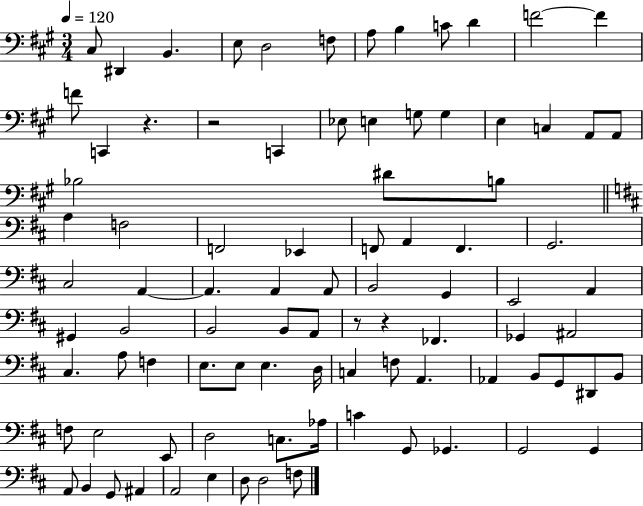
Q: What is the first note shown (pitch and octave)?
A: C#3